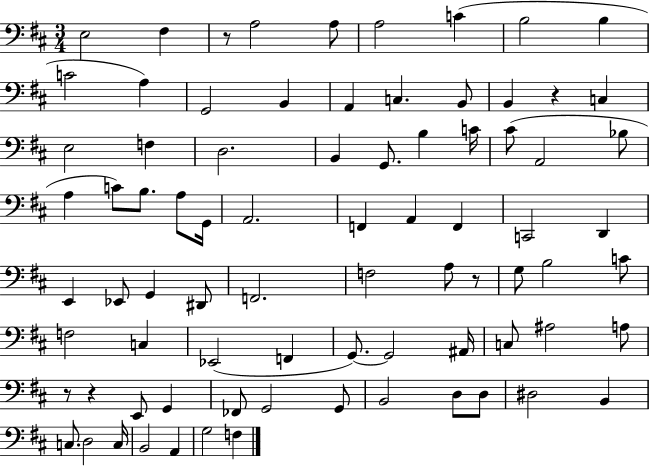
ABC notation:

X:1
T:
M:3/4
L:1/8
K:D clef=bass
E,4 F,2 | z A,4 A, | A,4 (=C2 | B,4 B,2 |
=C4 A,2) | G,,4 B,,2 | A,,2 =C,3 B,, | B,,2 z2 =C,2 |
E,4 =F,2 | D,6 | B,,2 G,,3/2 B,2 =C/2 | (C A,,4 _B, |
A,2 =C) B,3/2 A, G,,/2 | A,,6 | =F,,2 A,,2 =F,,2 | =C,,4 D,,2 |
E,,2 _E,, G,,2 ^D,, | =F,,6 | =F,4 A, z | G, B,4 =C |
=F,4 =C,2 | (_E,,4 =F,,2 | G,,3/2-) G,,4 ^A,,/2 | =C, ^A,4 =A, |
z z2 E,, G,,2 | _F,, G,,4 G,, | B,,4 D, D, | ^D,4 B,,2 |
=C,3/2 D,4 =C,/2 | B,,4 A,,2 | G,4 =F,2 |]